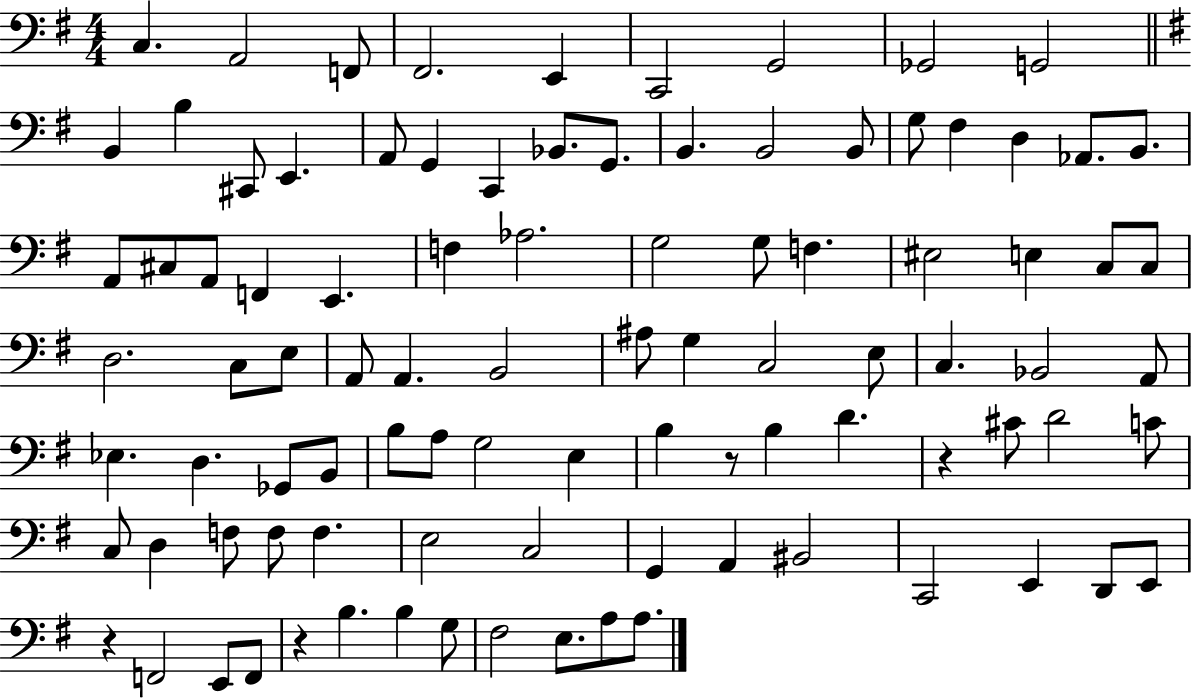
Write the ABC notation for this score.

X:1
T:
M:4/4
L:1/8
K:G clef=bass
C,3 A,,4 =F,, | F,,6 E,,2 | C,,4 G,,4 | _G,,4 =G,,4 ||
K:Em clef=bass
B,,2 B,2 ^C,, E,,3 | A,, G,,2 C,,2 _B,,3/2 G,,3/2 | B,,3 B,,4 B,, | G, F,2 D,2 _A,,3/2 B,,3/2 |
A,, ^C, A,, =F,,2 E,,3 | =F,2 _A,6 | G,4 G, =F,3 | ^E,4 =E,2 C, C, |
D,6 C, E, | A,, A,,3 B,,4 | ^A, G,2 C,4 E, | C,3 _B,,4 A,, |
_E,3 D,3 _G,, B,, | B, A, G,4 E,2 | B,2 z B,2 D3 | z2 ^C D4 =C |
C, D,2 =F, =F, =F,3 | E,4 C,4 | G,,2 A,,2 ^B,,4 | C,,4 E,,2 D,, E,, |
z2 =F,,4 E,, =F,, | z2 B,3 B,2 G, | F,4 E,3/2 A, A,3/2 |]